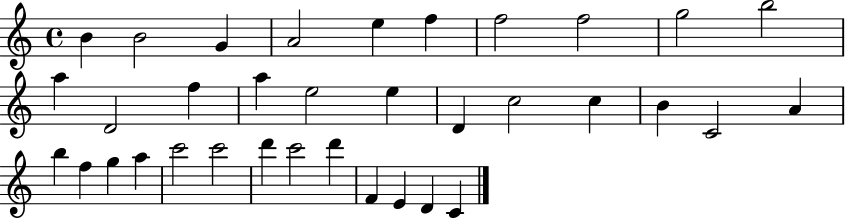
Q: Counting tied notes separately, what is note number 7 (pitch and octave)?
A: F5